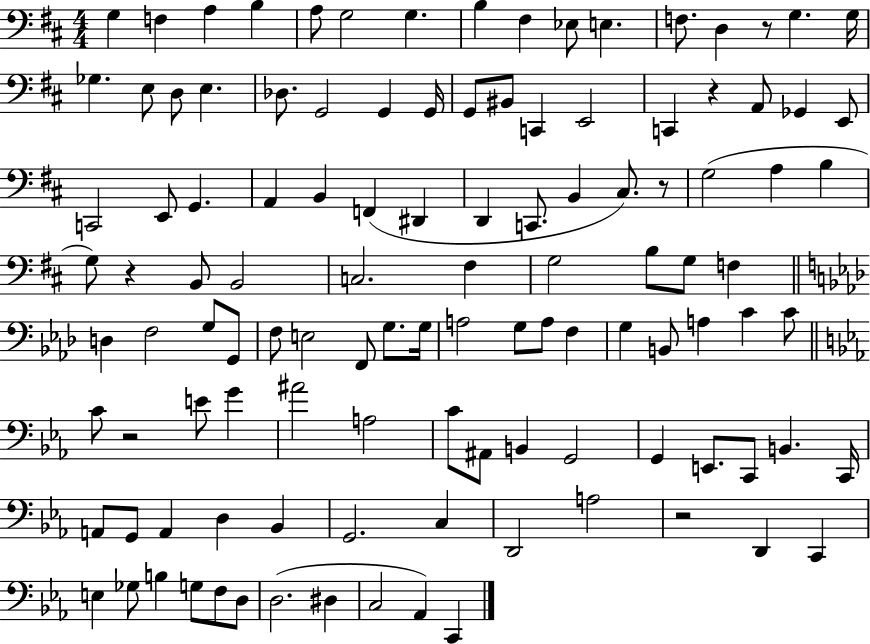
X:1
T:
M:4/4
L:1/8
K:D clef=bass
G,2 =F,2 A,2 B,2 | A, G,4 G,3 | B,2 F,2 _E, =E,3 | =F,3/2 D,2 z G,3 G,/2 |
_G,3 E, D, E,3 | _D,3/2 G,,4 G,,2 G,,/2 | G,, ^B,, =C,,2 E,,4 | =C,,2 z2 A,, _G,,2 E,, |
=C,,4 E,, G,,3 | A,,2 B,,2 (=F,,2 ^D,,2 | D,,2 =C,,3/2 B,,2 ^C,3/2) z | (G,4 A,2 B,2 |
G,) z2 B,, B,,4 | =C,6 F,2 | G,4 B, G, =F,2 ||
K:Fm clef=bass
=D,2 F,4 G, G,, | F, =E,4 F,, G,3/2 G,/2 | =A,4 G, =A, F,2 | G,2 =B,, =A,2 C2 C ||
K:Cm clef=bass
C z4 =E G2 | ^A4 =A,4 | C ^A,, =B,,2 G,,4 | G,,2 =E,,3/2 C,, =B,,3 C,,/2 |
=A,, G,, =A,,2 D,2 B,,2 | G,,6 C,2 | D,,4 =A,4 | z4 D,,2 C,,2 |
=E,2 _G, =B,2 =G, F, D, | (D,6 ^D,2 | C,4 A,,2) C,,2 |]